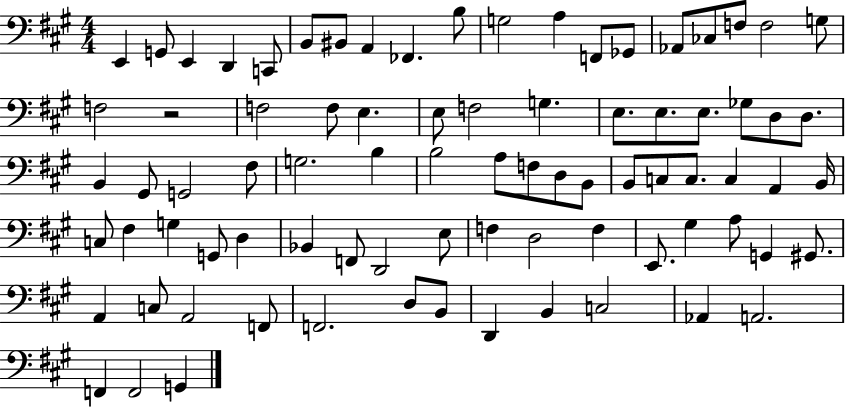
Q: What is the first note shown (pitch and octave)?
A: E2